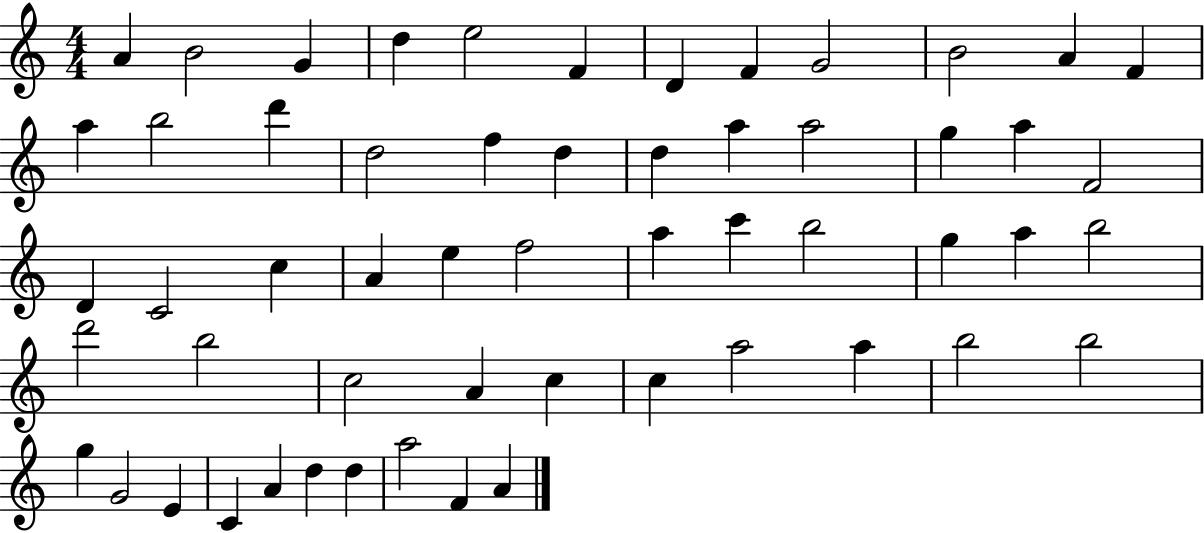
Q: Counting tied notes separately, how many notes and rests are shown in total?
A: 56